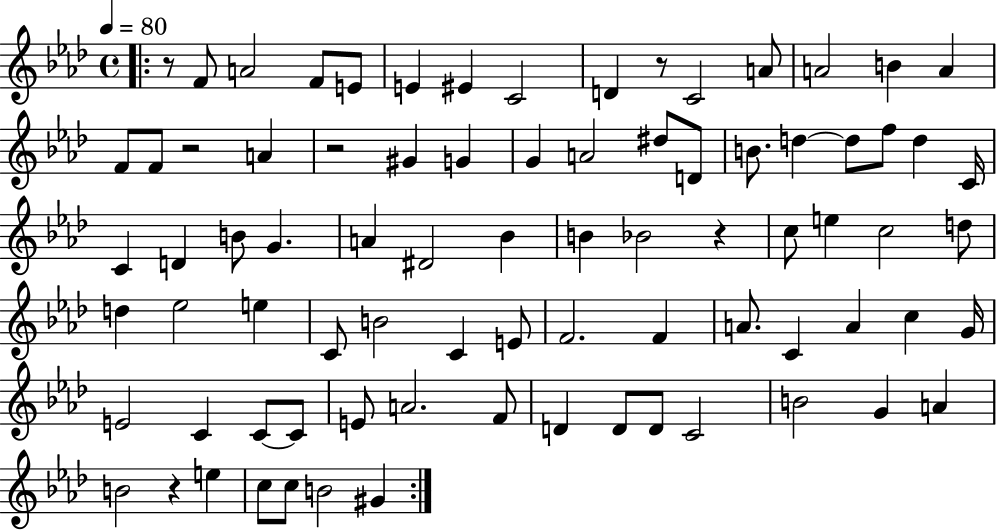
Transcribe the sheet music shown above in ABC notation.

X:1
T:
M:C
L:1/8
Q:1/4=80
K:Ab
|: z F =A4 F =E | =E2 ^E2 C4 | =D2 z C4 =A | =A4 =B2 =A2 |
F F z4 =A2 | z4 ^G2 =G2 | G2 =A4 ^d =D | =B3/2 =d2- =d f =d2 C/2 |
C2 =D2 =B G3 | =A2 ^D4 B2 | =B2 _B4 z2 | c =e2 c4 =d |
=d2 e4 =e2 | C =B4 C2 =E | F6 F2 | =A3/2 C2 =A2 c2 G/2 |
=E4 C2 C- C | =E =A6 F | =D2 =D =D C4 | =B4 G2 =A2 |
=B4 z2 =e2 | c c =B4 ^G2 :|